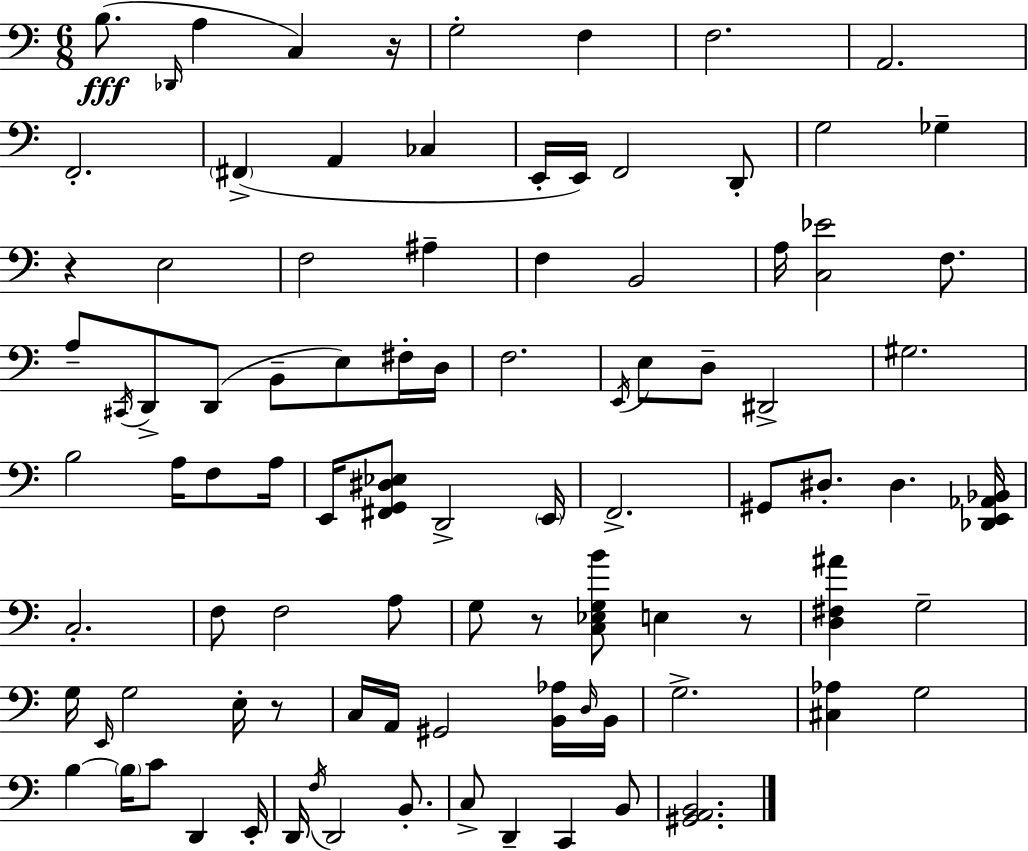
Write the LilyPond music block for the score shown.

{
  \clef bass
  \numericTimeSignature
  \time 6/8
  \key a \minor
  b8.(\fff \grace { des,16 } a4 c4) r16 | g2-. f4 | f2. | a,2. | \break f,2.-. | \parenthesize fis,4->( a,4 ces4 | e,16-. e,16) f,2 d,8-. | g2 ges4-- | \break r4 e2 | f2 ais4-- | f4 b,2 | a16 <c ees'>2 f8. | \break a8-- \acciaccatura { cis,16 } d,8-> d,8( b,8-- e8) fis16-. d16 | f2. | \acciaccatura { e,16 } e8 d8-- dis,2-> | gis2. | \break b2 a16 f8 a16 | e,16 <fis, g, dis ees>8 d,2-> \parenthesize e,16 | f,2.-> | gis,8 dis8.-. dis4. <des, e, aes, bes,>16 | \break c2.-. | f8 f2 a8 | g8 r8 <c ees g b'>8 e4 r8 | <d fis ais'>4 g2-- | \break g16 \grace { e,16 } g2 e16-. r8 | c16 a,16 gis,2 <b, aes>16 \grace { d16 } b,16 | g2.-> | <cis aes>4 g2 | \break b4~ \parenthesize b16 c'8 d,4 e,16-. | d,16 \acciaccatura { f16 } d,2 b,8.-. | c8-> d,4-- c,4 b,8 | <gis, a, b,>2. | \break \bar "|."
}